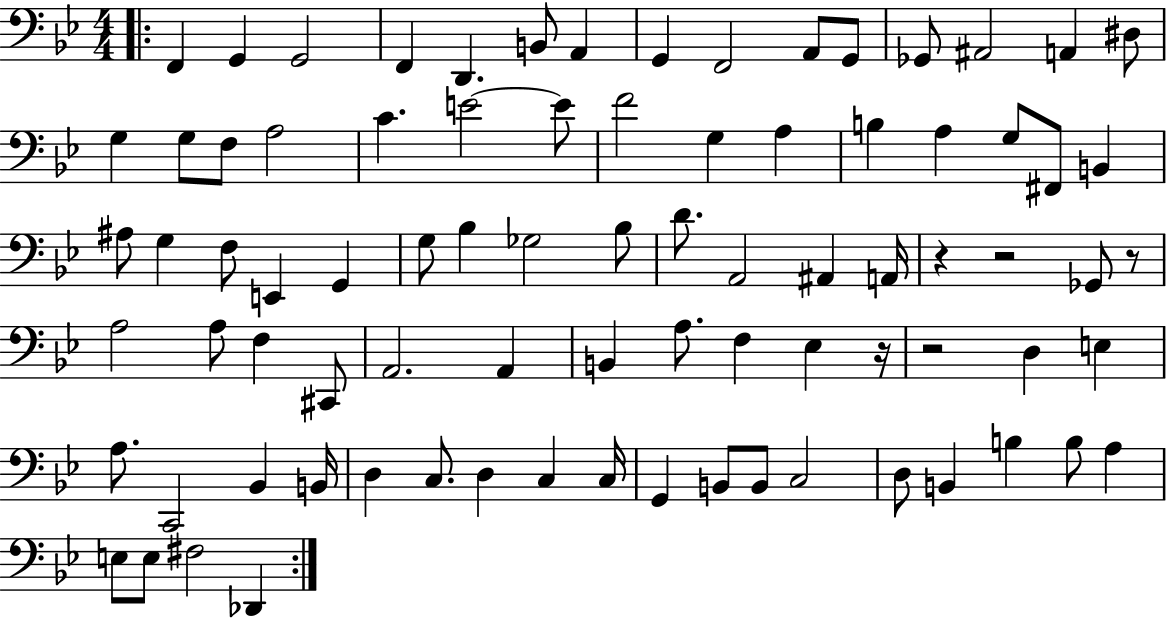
{
  \clef bass
  \numericTimeSignature
  \time 4/4
  \key bes \major
  \repeat volta 2 { \bar ".|:" f,4 g,4 g,2 | f,4 d,4. b,8 a,4 | g,4 f,2 a,8 g,8 | ges,8 ais,2 a,4 dis8 | \break g4 g8 f8 a2 | c'4. e'2~ e'8 | f'2 g4 a4 | b4 a4 g8 fis,8 b,4 | \break ais8 g4 f8 e,4 g,4 | g8 bes4 ges2 bes8 | d'8. a,2 ais,4 a,16 | r4 r2 ges,8 r8 | \break a2 a8 f4 cis,8 | a,2. a,4 | b,4 a8. f4 ees4 r16 | r2 d4 e4 | \break a8. c,2 bes,4 b,16 | d4 c8. d4 c4 c16 | g,4 b,8 b,8 c2 | d8 b,4 b4 b8 a4 | \break e8 e8 fis2 des,4 | }
}